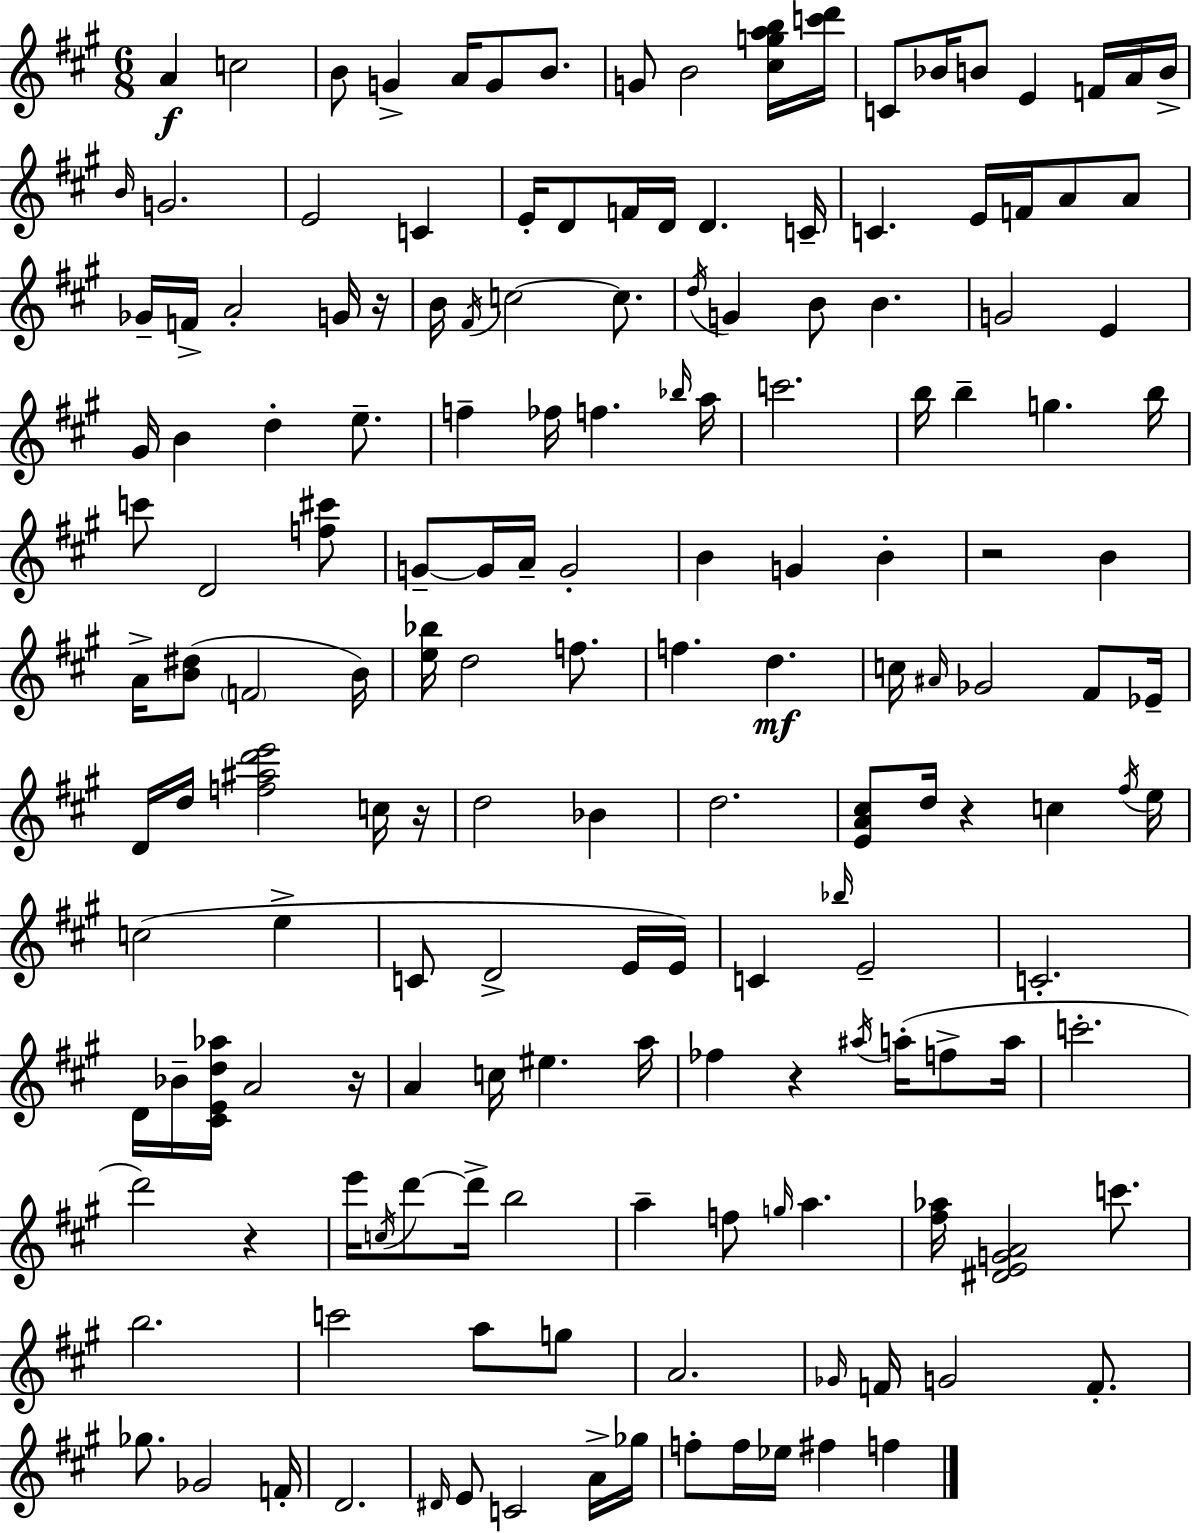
{
  \clef treble
  \numericTimeSignature
  \time 6/8
  \key a \major
  a'4\f c''2 | b'8 g'4-> a'16 g'8 b'8. | g'8 b'2 <cis'' g'' a'' b''>16 <c''' d'''>16 | c'8 bes'16 b'8 e'4 f'16 a'16 b'16-> | \break \grace { b'16 } g'2. | e'2 c'4 | e'16-. d'8 f'16 d'16 d'4. c'16-- | c'4. e'16 f'16 a'8 a'8 | \break ges'16-- f'16-> a'2-. g'16 r16 | b'16 \acciaccatura { fis'16 } c''2~ c''8. | \acciaccatura { d''16 } g'4 b'8 b'4. | g'2 e'4 | \break gis'16 b'4 d''4-. e''8.-- | f''4-- fes''16 f''4. \grace { bes''16 } a''16 | c'''2. | b''16 b''4-- g''4. b''16 | \break c'''8 d'2 <f'' cis'''>8 | g'8--~ g'16 a'16-- g'2-. | b'4 g'4 b'4-. | r2 b'4 | \break a'16-> <b' dis''>8( \parenthesize f'2 b'16) | <e'' bes''>16 d''2 f''8. | f''4. d''4.\mf | c''16 \grace { ais'16 } ges'2 fis'8 ees'16-- | \break d'16 d''16 <f'' ais'' d''' e'''>2 c''16 r16 | d''2 bes'4 | d''2. | <e' a' cis''>8 d''16 r4 c''4 \acciaccatura { fis''16 } e''16 | \break c''2( e''4-> | c'8 d'2-> e'16 e'16) | c'4 \grace { bes''16 } e'2-- | c'2.-. | \break d'16 bes'16-- <cis' e' d'' aes''>16 a'2 r16 | a'4 c''16 eis''4. a''16 | fes''4 r4 \acciaccatura { ais''16 }( a''16-. f''8-> a''16 | c'''2.-. | \break d'''2) r4 | e'''16 \acciaccatura { c''16 } d'''8~ d'''16-> b''2 | a''4-- f''8 \grace { g''16 } a''4. | <fis'' aes''>16 <dis' e' g' a'>2 c'''8. | \break b''2. | c'''2 a''8 g''8 | a'2. | \grace { ges'16 } f'16 g'2 f'8.-. | \break ges''8. ges'2 f'16-. | d'2. | \grace { dis'16 } e'8 c'2 a'16-> ges''16 | f''8-. f''16 ees''16 fis''4 f''4 | \break \bar "|."
}